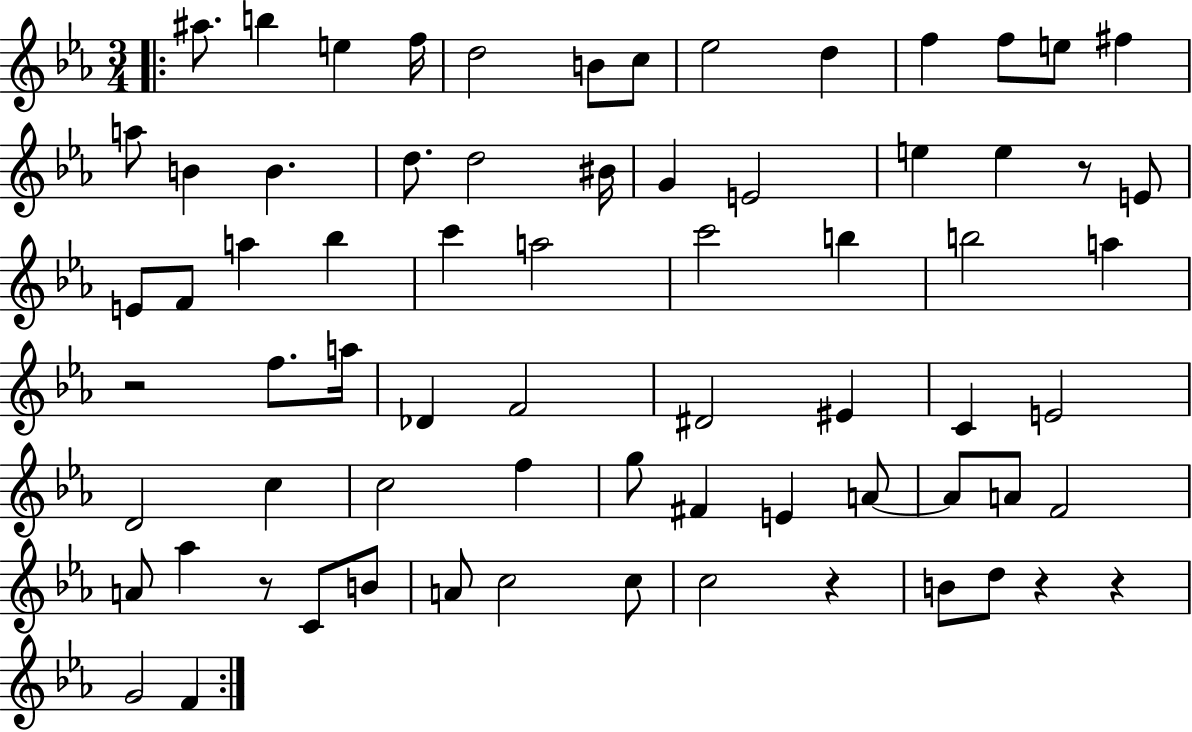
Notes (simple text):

A#5/e. B5/q E5/q F5/s D5/h B4/e C5/e Eb5/h D5/q F5/q F5/e E5/e F#5/q A5/e B4/q B4/q. D5/e. D5/h B#4/s G4/q E4/h E5/q E5/q R/e E4/e E4/e F4/e A5/q Bb5/q C6/q A5/h C6/h B5/q B5/h A5/q R/h F5/e. A5/s Db4/q F4/h D#4/h E#4/q C4/q E4/h D4/h C5/q C5/h F5/q G5/e F#4/q E4/q A4/e A4/e A4/e F4/h A4/e Ab5/q R/e C4/e B4/e A4/e C5/h C5/e C5/h R/q B4/e D5/e R/q R/q G4/h F4/q